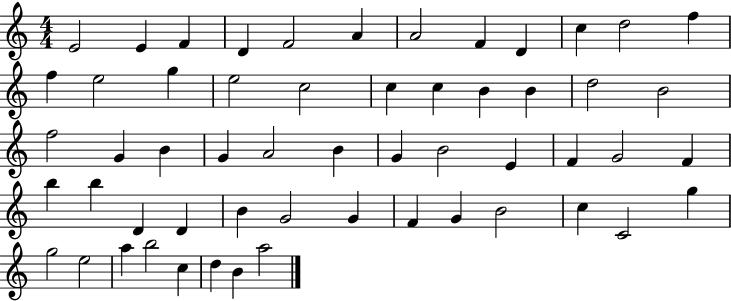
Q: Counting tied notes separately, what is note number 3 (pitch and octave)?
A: F4